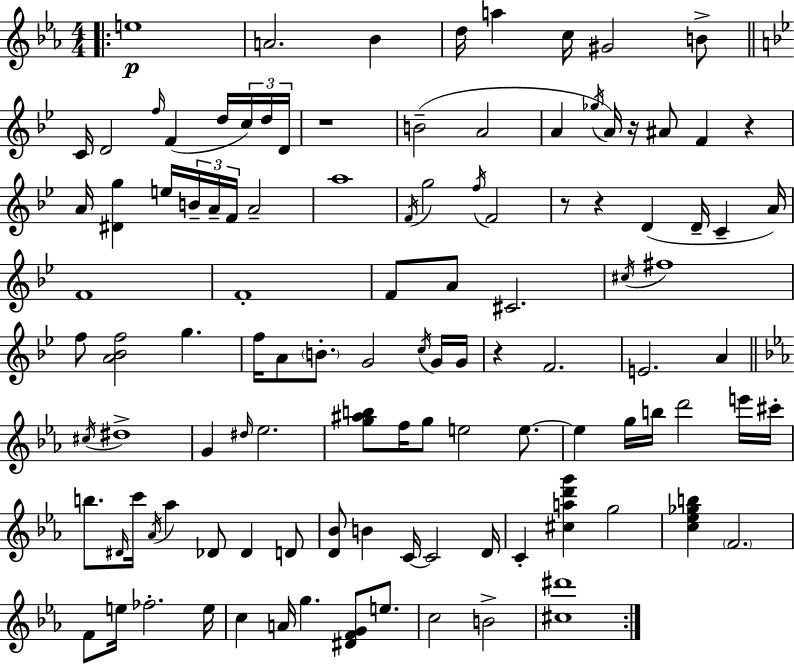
{
  \clef treble
  \numericTimeSignature
  \time 4/4
  \key c \minor
  \repeat volta 2 { \bar ".|:" e''1\p | a'2. bes'4 | d''16 a''4 c''16 gis'2 b'8-> | \bar "||" \break \key bes \major c'16 d'2 \grace { f''16 } f'4( d''16 \tuplet 3/2 { c''16) d''16 d'16 } | r1 | b'2--( a'2 | a'4 \acciaccatura { ges''16 } a'16) r16 ais'8 f'4 r4 | \break a'16 <dis' g''>4 e''16 \tuplet 3/2 { b'16-- a'16-- f'16 } a'2-- | a''1 | \acciaccatura { f'16 } g''2 \acciaccatura { f''16 } f'2 | r8 r4 d'4( d'16-- c'4-- a'16) | \break f'1 | f'1-. | f'8 a'8 cis'2. | \acciaccatura { cis''16 } fis''1 | \break f''8 <a' bes' f''>2 g''4. | f''16 a'8 \parenthesize b'8.-. g'2 \acciaccatura { c''16 } g'16 g'16 | r4 f'2. | e'2. a'4 | \break \bar "||" \break \key ees \major \acciaccatura { cis''16 } dis''1-> | g'4 \grace { dis''16 } ees''2. | <g'' ais'' b''>8 f''16 g''8 e''2 e''8.~ | e''4 g''16 b''16 d'''2 e'''16 cis'''16-. | \break b''8. \grace { dis'16 } c'''16 \acciaccatura { aes'16 } aes''4 des'8 des'4 d'8 | <d' bes'>8 b'4 c'16~ c'2 d'16 | c'4-. <cis'' a'' d''' g'''>4 g''2 | <c'' ees'' ges'' b''>4 \parenthesize f'2. | \break f'8 e''16 fes''2.-. e''16 | c''4 a'16 g''4. <dis' f' g'>8 e''8. | c''2 b'2-> | <cis'' dis'''>1 | \break }
}